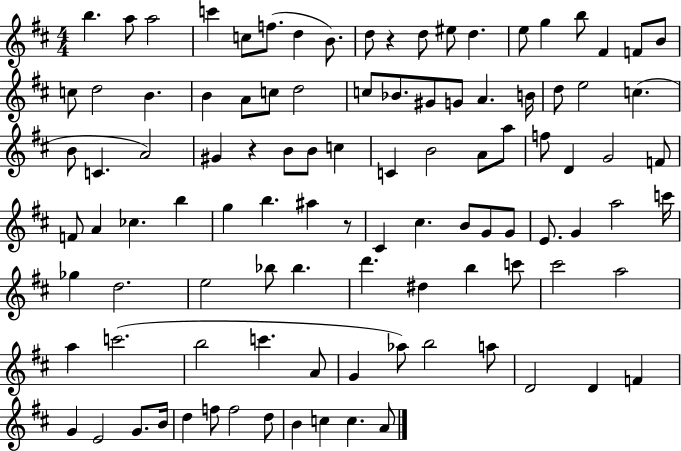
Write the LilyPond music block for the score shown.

{
  \clef treble
  \numericTimeSignature
  \time 4/4
  \key d \major
  b''4. a''8 a''2 | c'''4 c''8 f''8.( d''4 b'8.) | d''8 r4 d''8 eis''8 d''4. | e''8 g''4 b''8 fis'4 f'8 b'8 | \break c''8 d''2 b'4. | b'4 a'8 c''8 d''2 | c''8 bes'8. gis'8 g'8 a'4. b'16 | d''8 e''2 c''4.( | \break b'8 c'4. a'2) | gis'4 r4 b'8 b'8 c''4 | c'4 b'2 a'8 a''8 | f''8 d'4 g'2 f'8 | \break f'8 a'4 ces''4. b''4 | g''4 b''4. ais''4 r8 | cis'4 cis''4. b'8 g'8 g'8 | e'8. g'4 a''2 c'''16 | \break ges''4 d''2. | e''2 bes''8 bes''4. | d'''4. dis''4 b''4 c'''8 | cis'''2 a''2 | \break a''4 c'''2.( | b''2 c'''4. a'8 | g'4 aes''8) b''2 a''8 | d'2 d'4 f'4 | \break g'4 e'2 g'8. b'16 | d''4 f''8 f''2 d''8 | b'4 c''4 c''4. a'8 | \bar "|."
}